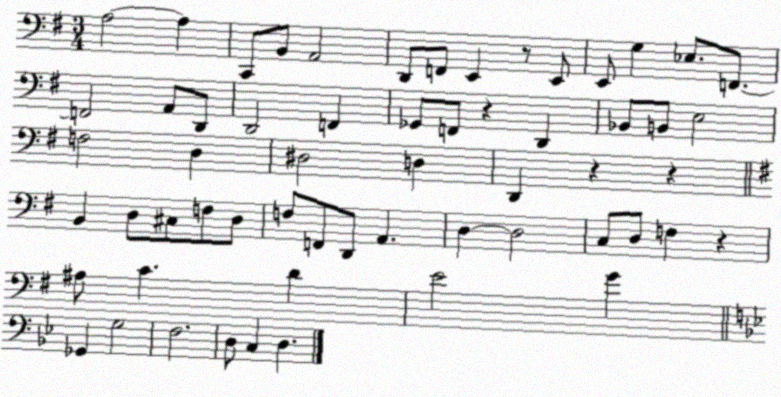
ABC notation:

X:1
T:
M:3/4
L:1/8
K:G clef=bass
A,4- A,2 | C,, B,, A,,4 | D,, =F,, E,,2 z E,, | E,, G,2 _E,3/2 =F,,3/2- |
=F,,4 A,, D,, | D,,4 =F,,2 | _G,, =F,, z2 D,,2 | _B,, =B,, E,4 |
=F,4 D,2 | ^D,4 =D,2 | D,,2 z2 z2 ||
K:G clef=bass
B,,2 D, ^C, =F, D, | =F, =F,, D,, A,,3 | D,2- D,4 | C, D, =F,2 z2 |
^A, C3 D2 | E4 G2 ||
K:Gm clef=bass
_G,,2 =G,4 | F,6 | D, C,2 D,3 |]